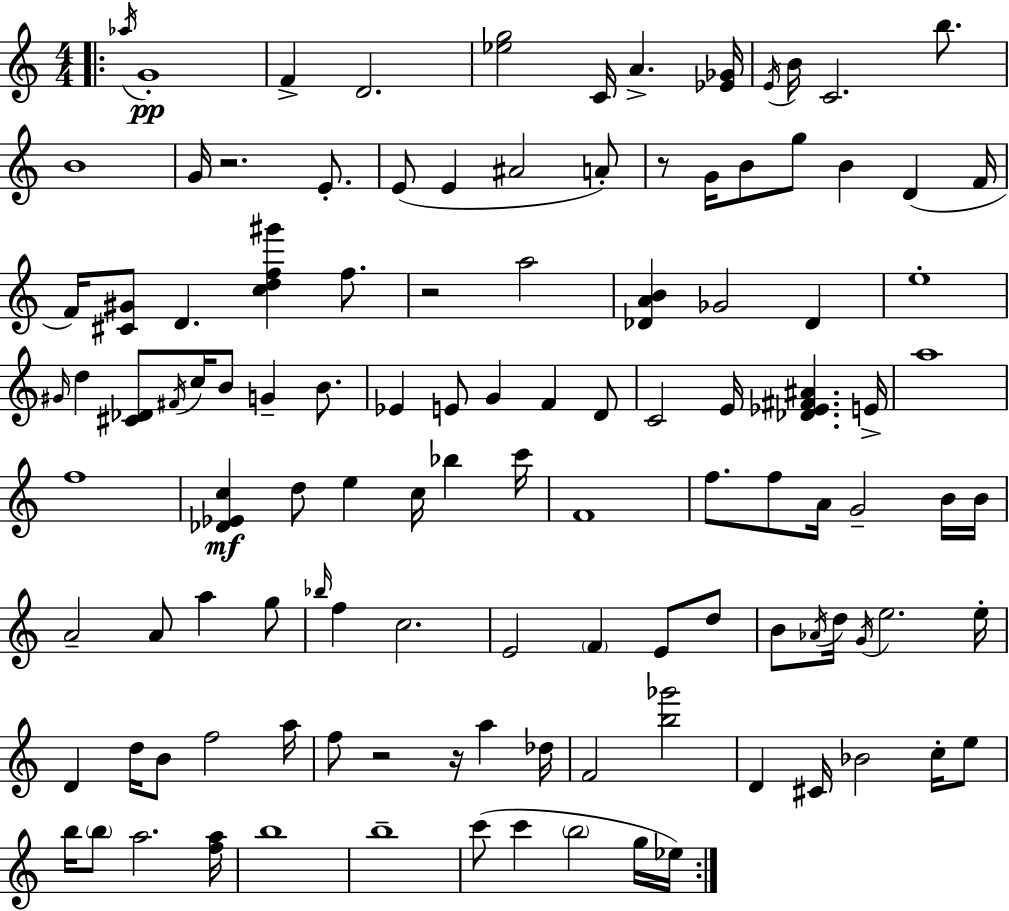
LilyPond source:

{
  \clef treble
  \numericTimeSignature
  \time 4/4
  \key c \major
  \repeat volta 2 { \bar ".|:" \acciaccatura { aes''16 }\pp g'1-. | f'4-> d'2. | <ees'' g''>2 c'16 a'4.-> <ees' ges'>16 | \acciaccatura { e'16 } b'16 c'2. b''8. | \break b'1 | g'16 r2. e'8.-. | e'8( e'4 ais'2 a'8-.) | r8 g'16 b'8 g''8 b'4 d'4( f'16 | \break f'16) <cis' gis'>8 d'4. <c'' d'' f'' gis'''>4 f''8. | r2 a''2 | <des' a' b'>4 ges'2 des'4 | e''1-. | \break \grace { gis'16 } d''4 <cis' des'>8 \acciaccatura { fis'16 } c''16 b'8 g'4-- b'8. | ees'4 e'8 g'4 f'4 d'8 | c'2 e'16 <des' ees' fis' ais'>4. e'16-> | a''1 | \break f''1 | <des' ees' c''>4\mf d''8 e''4 c''16 bes''4 c'''16 | f'1 | f''8. f''8 a'16 g'2-- b'16 b'16 | \break a'2-- a'8 a''4 g''8 | \grace { bes''16 } f''4 c''2. | e'2 \parenthesize f'4 e'8 d''8 | b'8 \acciaccatura { aes'16 } d''16 \acciaccatura { g'16 } e''2. e''16-. | \break d'4 d''16 b'8 f''2 a''16 | f''8 r2 r16 a''4 des''16 | f'2 <b'' ges'''>2 | d'4 cis'16 bes'2 c''16-. e''8 | \break b''16 \parenthesize b''8 a''2. <f'' a''>16 | b''1 | b''1-- | c'''8( c'''4 \parenthesize b''2 g''16 ees''16) | \break }
}